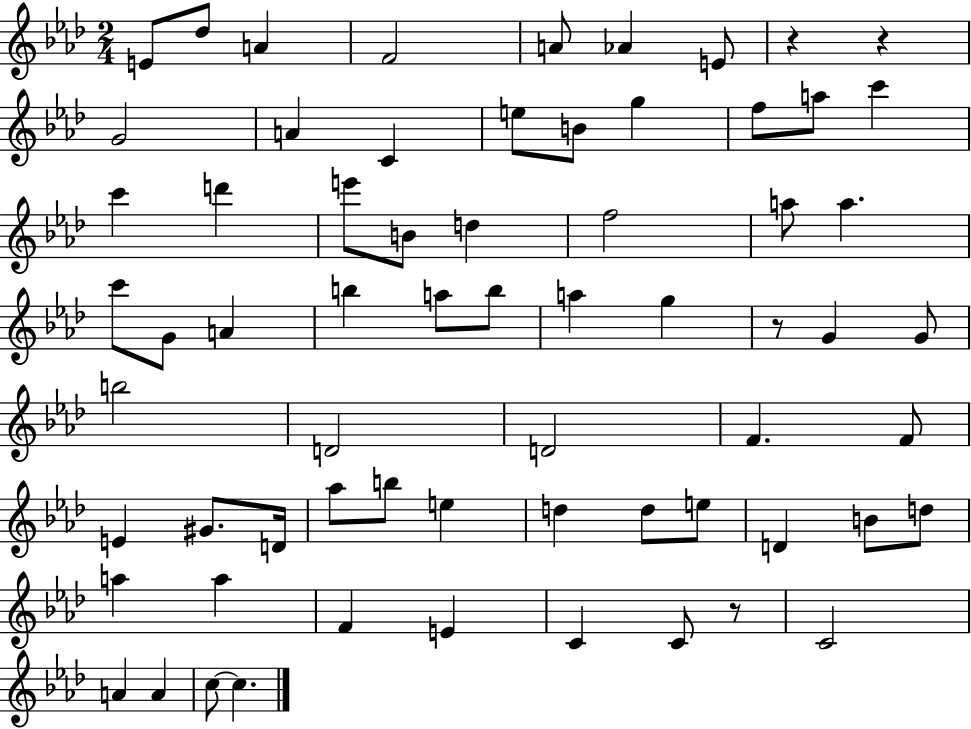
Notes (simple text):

E4/e Db5/e A4/q F4/h A4/e Ab4/q E4/e R/q R/q G4/h A4/q C4/q E5/e B4/e G5/q F5/e A5/e C6/q C6/q D6/q E6/e B4/e D5/q F5/h A5/e A5/q. C6/e G4/e A4/q B5/q A5/e B5/e A5/q G5/q R/e G4/q G4/e B5/h D4/h D4/h F4/q. F4/e E4/q G#4/e. D4/s Ab5/e B5/e E5/q D5/q D5/e E5/e D4/q B4/e D5/e A5/q A5/q F4/q E4/q C4/q C4/e R/e C4/h A4/q A4/q C5/e C5/q.